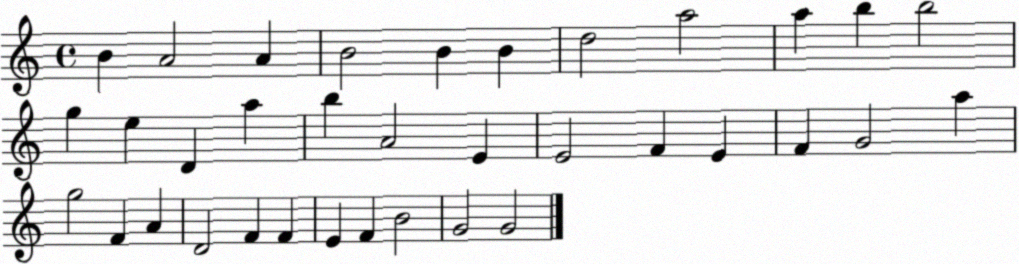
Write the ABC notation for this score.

X:1
T:
M:C
L:1/8
K:C
B2 A4 A2 | B4 B2 B2 | d4 a4 | a2 b2 b4 |
g2 e2 D2 a2 | b2 A4 E2 | E4 F2 E2 | F2 G4 a2 |
g4 F2 A2 | D4 F2 F2 | E2 F2 B4 | G4 G4 |]